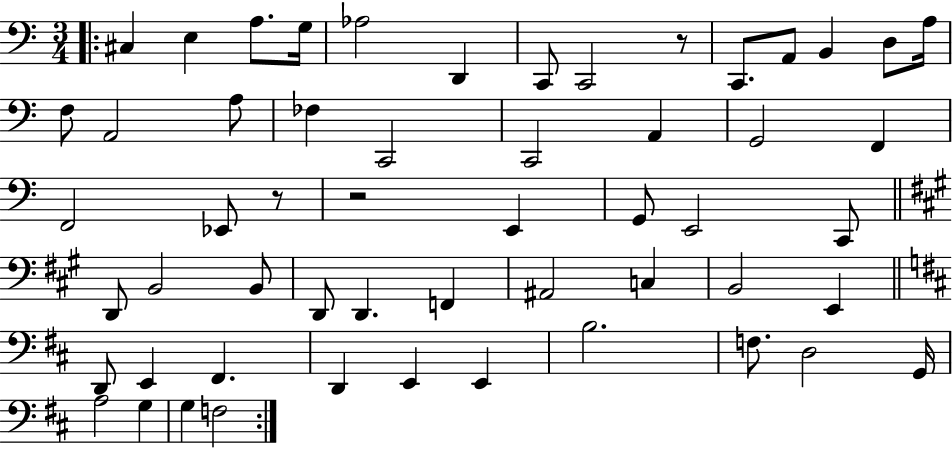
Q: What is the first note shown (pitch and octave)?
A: C#3